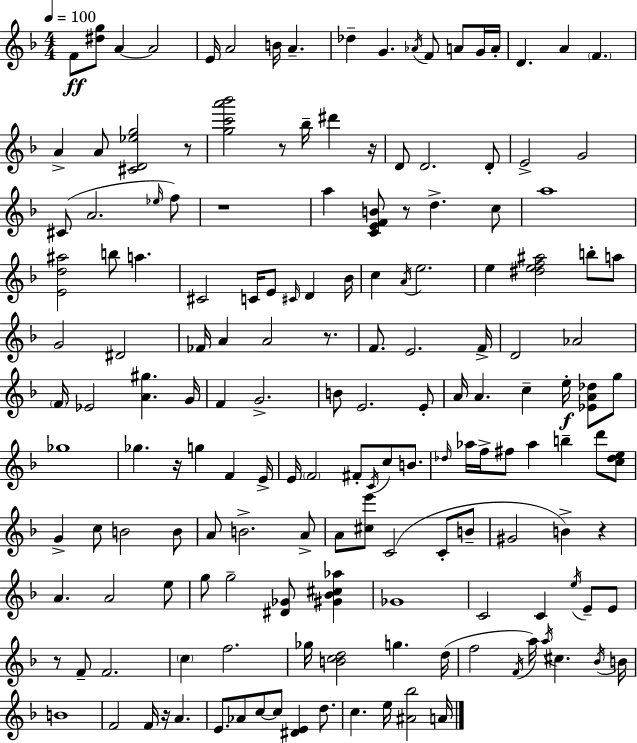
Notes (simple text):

F4/e [D#5,G5]/e A4/q A4/h E4/s A4/h B4/s A4/q. Db5/q G4/q. {Ab4/s} F4/e A4/e G4/s A4/s D4/q. A4/q F4/q. A4/q A4/e [C#4,D4,Eb5,G5]/h R/e [G5,C6,A6,Bb6]/h R/e Bb5/s D#6/q R/s D4/e D4/h. D4/e E4/h G4/h C#4/e A4/h. {Eb5/s} F5/e R/w A5/q [C4,E4,F4,B4]/e R/e D5/q. C5/e A5/w [E4,D5,A#5]/h B5/e A5/q. C#4/h C4/s E4/e {C#4/s} D4/q Bb4/s C5/q {A4/s} E5/h. E5/q [D#5,E5,F5,A#5]/h B5/e A5/e G4/h D#4/h Fb4/s A4/q A4/h R/e. F4/e. E4/h. F4/s D4/h Ab4/h F4/s Eb4/h [A4,G#5]/q. G4/s F4/q G4/h. B4/e E4/h. E4/e A4/s A4/q. C5/q E5/s [Eb4,A4,Db5]/e G5/e Gb5/w Gb5/q. R/s G5/q F4/q E4/s E4/s F4/h F#4/e {C4/s} C5/e B4/e. {Db5/s} Ab5/s F5/s F#5/e Ab5/q B5/q D6/e [C5,Db5,E5]/e G4/q C5/e B4/h B4/e A4/e B4/h. A4/e A4/e [C#5,E6]/e C4/h C4/e B4/e G#4/h B4/q R/q A4/q. A4/h E5/e G5/e G5/h [D#4,Gb4]/e [G#4,Bb4,C#5,Ab5]/q Gb4/w C4/h C4/q {E5/s} E4/e E4/e R/e F4/e F4/h. C5/q F5/h. Gb5/s [B4,C5,D5]/h G5/q. D5/s F5/h {F4/s} A5/s {A5/s} C#5/q. {Bb4/s} B4/s B4/w F4/h F4/s R/s A4/q. E4/e. Ab4/e C5/e C5/e [D#4,E4]/q D5/e. C5/q. E5/s [A#4,Bb5]/h A4/s